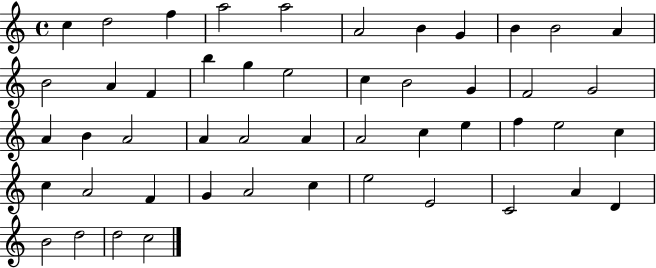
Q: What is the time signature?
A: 4/4